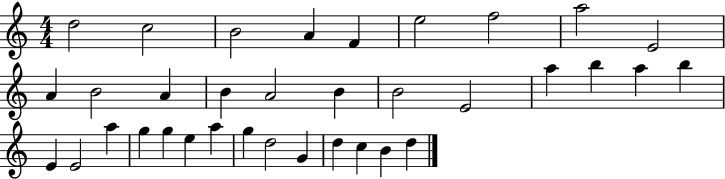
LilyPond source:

{
  \clef treble
  \numericTimeSignature
  \time 4/4
  \key c \major
  d''2 c''2 | b'2 a'4 f'4 | e''2 f''2 | a''2 e'2 | \break a'4 b'2 a'4 | b'4 a'2 b'4 | b'2 e'2 | a''4 b''4 a''4 b''4 | \break e'4 e'2 a''4 | g''4 g''4 e''4 a''4 | g''4 d''2 g'4 | d''4 c''4 b'4 d''4 | \break \bar "|."
}